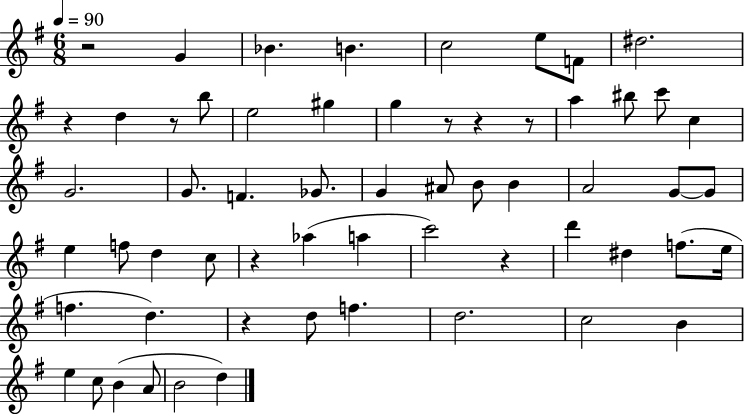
X:1
T:
M:6/8
L:1/8
Q:1/4=90
K:G
z4 G2 | _B3 =B3 | c4 e =F | ^d6 |
z2 d2 z b | e4 ^g2 | g2 z z2 z | a2 ^b c' c2 |
G6 | G3/2 =F3 _G3/2 | G2 ^A B B2 | A4 G- G |
e2 =f d2 c | z2 (_a2 =a2 | c'4) z2 | d'2 ^d2 (=f3/2 e/2 |
=f3 d3) | z2 d =f3 | d6 | c4 B2 |
e2 c (B2 A | B4 d2) |]